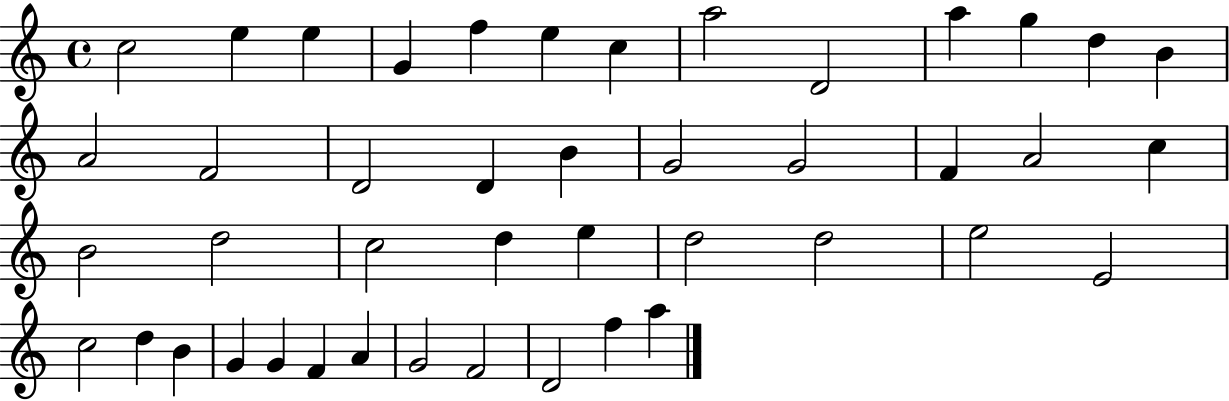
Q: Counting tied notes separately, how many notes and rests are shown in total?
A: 44